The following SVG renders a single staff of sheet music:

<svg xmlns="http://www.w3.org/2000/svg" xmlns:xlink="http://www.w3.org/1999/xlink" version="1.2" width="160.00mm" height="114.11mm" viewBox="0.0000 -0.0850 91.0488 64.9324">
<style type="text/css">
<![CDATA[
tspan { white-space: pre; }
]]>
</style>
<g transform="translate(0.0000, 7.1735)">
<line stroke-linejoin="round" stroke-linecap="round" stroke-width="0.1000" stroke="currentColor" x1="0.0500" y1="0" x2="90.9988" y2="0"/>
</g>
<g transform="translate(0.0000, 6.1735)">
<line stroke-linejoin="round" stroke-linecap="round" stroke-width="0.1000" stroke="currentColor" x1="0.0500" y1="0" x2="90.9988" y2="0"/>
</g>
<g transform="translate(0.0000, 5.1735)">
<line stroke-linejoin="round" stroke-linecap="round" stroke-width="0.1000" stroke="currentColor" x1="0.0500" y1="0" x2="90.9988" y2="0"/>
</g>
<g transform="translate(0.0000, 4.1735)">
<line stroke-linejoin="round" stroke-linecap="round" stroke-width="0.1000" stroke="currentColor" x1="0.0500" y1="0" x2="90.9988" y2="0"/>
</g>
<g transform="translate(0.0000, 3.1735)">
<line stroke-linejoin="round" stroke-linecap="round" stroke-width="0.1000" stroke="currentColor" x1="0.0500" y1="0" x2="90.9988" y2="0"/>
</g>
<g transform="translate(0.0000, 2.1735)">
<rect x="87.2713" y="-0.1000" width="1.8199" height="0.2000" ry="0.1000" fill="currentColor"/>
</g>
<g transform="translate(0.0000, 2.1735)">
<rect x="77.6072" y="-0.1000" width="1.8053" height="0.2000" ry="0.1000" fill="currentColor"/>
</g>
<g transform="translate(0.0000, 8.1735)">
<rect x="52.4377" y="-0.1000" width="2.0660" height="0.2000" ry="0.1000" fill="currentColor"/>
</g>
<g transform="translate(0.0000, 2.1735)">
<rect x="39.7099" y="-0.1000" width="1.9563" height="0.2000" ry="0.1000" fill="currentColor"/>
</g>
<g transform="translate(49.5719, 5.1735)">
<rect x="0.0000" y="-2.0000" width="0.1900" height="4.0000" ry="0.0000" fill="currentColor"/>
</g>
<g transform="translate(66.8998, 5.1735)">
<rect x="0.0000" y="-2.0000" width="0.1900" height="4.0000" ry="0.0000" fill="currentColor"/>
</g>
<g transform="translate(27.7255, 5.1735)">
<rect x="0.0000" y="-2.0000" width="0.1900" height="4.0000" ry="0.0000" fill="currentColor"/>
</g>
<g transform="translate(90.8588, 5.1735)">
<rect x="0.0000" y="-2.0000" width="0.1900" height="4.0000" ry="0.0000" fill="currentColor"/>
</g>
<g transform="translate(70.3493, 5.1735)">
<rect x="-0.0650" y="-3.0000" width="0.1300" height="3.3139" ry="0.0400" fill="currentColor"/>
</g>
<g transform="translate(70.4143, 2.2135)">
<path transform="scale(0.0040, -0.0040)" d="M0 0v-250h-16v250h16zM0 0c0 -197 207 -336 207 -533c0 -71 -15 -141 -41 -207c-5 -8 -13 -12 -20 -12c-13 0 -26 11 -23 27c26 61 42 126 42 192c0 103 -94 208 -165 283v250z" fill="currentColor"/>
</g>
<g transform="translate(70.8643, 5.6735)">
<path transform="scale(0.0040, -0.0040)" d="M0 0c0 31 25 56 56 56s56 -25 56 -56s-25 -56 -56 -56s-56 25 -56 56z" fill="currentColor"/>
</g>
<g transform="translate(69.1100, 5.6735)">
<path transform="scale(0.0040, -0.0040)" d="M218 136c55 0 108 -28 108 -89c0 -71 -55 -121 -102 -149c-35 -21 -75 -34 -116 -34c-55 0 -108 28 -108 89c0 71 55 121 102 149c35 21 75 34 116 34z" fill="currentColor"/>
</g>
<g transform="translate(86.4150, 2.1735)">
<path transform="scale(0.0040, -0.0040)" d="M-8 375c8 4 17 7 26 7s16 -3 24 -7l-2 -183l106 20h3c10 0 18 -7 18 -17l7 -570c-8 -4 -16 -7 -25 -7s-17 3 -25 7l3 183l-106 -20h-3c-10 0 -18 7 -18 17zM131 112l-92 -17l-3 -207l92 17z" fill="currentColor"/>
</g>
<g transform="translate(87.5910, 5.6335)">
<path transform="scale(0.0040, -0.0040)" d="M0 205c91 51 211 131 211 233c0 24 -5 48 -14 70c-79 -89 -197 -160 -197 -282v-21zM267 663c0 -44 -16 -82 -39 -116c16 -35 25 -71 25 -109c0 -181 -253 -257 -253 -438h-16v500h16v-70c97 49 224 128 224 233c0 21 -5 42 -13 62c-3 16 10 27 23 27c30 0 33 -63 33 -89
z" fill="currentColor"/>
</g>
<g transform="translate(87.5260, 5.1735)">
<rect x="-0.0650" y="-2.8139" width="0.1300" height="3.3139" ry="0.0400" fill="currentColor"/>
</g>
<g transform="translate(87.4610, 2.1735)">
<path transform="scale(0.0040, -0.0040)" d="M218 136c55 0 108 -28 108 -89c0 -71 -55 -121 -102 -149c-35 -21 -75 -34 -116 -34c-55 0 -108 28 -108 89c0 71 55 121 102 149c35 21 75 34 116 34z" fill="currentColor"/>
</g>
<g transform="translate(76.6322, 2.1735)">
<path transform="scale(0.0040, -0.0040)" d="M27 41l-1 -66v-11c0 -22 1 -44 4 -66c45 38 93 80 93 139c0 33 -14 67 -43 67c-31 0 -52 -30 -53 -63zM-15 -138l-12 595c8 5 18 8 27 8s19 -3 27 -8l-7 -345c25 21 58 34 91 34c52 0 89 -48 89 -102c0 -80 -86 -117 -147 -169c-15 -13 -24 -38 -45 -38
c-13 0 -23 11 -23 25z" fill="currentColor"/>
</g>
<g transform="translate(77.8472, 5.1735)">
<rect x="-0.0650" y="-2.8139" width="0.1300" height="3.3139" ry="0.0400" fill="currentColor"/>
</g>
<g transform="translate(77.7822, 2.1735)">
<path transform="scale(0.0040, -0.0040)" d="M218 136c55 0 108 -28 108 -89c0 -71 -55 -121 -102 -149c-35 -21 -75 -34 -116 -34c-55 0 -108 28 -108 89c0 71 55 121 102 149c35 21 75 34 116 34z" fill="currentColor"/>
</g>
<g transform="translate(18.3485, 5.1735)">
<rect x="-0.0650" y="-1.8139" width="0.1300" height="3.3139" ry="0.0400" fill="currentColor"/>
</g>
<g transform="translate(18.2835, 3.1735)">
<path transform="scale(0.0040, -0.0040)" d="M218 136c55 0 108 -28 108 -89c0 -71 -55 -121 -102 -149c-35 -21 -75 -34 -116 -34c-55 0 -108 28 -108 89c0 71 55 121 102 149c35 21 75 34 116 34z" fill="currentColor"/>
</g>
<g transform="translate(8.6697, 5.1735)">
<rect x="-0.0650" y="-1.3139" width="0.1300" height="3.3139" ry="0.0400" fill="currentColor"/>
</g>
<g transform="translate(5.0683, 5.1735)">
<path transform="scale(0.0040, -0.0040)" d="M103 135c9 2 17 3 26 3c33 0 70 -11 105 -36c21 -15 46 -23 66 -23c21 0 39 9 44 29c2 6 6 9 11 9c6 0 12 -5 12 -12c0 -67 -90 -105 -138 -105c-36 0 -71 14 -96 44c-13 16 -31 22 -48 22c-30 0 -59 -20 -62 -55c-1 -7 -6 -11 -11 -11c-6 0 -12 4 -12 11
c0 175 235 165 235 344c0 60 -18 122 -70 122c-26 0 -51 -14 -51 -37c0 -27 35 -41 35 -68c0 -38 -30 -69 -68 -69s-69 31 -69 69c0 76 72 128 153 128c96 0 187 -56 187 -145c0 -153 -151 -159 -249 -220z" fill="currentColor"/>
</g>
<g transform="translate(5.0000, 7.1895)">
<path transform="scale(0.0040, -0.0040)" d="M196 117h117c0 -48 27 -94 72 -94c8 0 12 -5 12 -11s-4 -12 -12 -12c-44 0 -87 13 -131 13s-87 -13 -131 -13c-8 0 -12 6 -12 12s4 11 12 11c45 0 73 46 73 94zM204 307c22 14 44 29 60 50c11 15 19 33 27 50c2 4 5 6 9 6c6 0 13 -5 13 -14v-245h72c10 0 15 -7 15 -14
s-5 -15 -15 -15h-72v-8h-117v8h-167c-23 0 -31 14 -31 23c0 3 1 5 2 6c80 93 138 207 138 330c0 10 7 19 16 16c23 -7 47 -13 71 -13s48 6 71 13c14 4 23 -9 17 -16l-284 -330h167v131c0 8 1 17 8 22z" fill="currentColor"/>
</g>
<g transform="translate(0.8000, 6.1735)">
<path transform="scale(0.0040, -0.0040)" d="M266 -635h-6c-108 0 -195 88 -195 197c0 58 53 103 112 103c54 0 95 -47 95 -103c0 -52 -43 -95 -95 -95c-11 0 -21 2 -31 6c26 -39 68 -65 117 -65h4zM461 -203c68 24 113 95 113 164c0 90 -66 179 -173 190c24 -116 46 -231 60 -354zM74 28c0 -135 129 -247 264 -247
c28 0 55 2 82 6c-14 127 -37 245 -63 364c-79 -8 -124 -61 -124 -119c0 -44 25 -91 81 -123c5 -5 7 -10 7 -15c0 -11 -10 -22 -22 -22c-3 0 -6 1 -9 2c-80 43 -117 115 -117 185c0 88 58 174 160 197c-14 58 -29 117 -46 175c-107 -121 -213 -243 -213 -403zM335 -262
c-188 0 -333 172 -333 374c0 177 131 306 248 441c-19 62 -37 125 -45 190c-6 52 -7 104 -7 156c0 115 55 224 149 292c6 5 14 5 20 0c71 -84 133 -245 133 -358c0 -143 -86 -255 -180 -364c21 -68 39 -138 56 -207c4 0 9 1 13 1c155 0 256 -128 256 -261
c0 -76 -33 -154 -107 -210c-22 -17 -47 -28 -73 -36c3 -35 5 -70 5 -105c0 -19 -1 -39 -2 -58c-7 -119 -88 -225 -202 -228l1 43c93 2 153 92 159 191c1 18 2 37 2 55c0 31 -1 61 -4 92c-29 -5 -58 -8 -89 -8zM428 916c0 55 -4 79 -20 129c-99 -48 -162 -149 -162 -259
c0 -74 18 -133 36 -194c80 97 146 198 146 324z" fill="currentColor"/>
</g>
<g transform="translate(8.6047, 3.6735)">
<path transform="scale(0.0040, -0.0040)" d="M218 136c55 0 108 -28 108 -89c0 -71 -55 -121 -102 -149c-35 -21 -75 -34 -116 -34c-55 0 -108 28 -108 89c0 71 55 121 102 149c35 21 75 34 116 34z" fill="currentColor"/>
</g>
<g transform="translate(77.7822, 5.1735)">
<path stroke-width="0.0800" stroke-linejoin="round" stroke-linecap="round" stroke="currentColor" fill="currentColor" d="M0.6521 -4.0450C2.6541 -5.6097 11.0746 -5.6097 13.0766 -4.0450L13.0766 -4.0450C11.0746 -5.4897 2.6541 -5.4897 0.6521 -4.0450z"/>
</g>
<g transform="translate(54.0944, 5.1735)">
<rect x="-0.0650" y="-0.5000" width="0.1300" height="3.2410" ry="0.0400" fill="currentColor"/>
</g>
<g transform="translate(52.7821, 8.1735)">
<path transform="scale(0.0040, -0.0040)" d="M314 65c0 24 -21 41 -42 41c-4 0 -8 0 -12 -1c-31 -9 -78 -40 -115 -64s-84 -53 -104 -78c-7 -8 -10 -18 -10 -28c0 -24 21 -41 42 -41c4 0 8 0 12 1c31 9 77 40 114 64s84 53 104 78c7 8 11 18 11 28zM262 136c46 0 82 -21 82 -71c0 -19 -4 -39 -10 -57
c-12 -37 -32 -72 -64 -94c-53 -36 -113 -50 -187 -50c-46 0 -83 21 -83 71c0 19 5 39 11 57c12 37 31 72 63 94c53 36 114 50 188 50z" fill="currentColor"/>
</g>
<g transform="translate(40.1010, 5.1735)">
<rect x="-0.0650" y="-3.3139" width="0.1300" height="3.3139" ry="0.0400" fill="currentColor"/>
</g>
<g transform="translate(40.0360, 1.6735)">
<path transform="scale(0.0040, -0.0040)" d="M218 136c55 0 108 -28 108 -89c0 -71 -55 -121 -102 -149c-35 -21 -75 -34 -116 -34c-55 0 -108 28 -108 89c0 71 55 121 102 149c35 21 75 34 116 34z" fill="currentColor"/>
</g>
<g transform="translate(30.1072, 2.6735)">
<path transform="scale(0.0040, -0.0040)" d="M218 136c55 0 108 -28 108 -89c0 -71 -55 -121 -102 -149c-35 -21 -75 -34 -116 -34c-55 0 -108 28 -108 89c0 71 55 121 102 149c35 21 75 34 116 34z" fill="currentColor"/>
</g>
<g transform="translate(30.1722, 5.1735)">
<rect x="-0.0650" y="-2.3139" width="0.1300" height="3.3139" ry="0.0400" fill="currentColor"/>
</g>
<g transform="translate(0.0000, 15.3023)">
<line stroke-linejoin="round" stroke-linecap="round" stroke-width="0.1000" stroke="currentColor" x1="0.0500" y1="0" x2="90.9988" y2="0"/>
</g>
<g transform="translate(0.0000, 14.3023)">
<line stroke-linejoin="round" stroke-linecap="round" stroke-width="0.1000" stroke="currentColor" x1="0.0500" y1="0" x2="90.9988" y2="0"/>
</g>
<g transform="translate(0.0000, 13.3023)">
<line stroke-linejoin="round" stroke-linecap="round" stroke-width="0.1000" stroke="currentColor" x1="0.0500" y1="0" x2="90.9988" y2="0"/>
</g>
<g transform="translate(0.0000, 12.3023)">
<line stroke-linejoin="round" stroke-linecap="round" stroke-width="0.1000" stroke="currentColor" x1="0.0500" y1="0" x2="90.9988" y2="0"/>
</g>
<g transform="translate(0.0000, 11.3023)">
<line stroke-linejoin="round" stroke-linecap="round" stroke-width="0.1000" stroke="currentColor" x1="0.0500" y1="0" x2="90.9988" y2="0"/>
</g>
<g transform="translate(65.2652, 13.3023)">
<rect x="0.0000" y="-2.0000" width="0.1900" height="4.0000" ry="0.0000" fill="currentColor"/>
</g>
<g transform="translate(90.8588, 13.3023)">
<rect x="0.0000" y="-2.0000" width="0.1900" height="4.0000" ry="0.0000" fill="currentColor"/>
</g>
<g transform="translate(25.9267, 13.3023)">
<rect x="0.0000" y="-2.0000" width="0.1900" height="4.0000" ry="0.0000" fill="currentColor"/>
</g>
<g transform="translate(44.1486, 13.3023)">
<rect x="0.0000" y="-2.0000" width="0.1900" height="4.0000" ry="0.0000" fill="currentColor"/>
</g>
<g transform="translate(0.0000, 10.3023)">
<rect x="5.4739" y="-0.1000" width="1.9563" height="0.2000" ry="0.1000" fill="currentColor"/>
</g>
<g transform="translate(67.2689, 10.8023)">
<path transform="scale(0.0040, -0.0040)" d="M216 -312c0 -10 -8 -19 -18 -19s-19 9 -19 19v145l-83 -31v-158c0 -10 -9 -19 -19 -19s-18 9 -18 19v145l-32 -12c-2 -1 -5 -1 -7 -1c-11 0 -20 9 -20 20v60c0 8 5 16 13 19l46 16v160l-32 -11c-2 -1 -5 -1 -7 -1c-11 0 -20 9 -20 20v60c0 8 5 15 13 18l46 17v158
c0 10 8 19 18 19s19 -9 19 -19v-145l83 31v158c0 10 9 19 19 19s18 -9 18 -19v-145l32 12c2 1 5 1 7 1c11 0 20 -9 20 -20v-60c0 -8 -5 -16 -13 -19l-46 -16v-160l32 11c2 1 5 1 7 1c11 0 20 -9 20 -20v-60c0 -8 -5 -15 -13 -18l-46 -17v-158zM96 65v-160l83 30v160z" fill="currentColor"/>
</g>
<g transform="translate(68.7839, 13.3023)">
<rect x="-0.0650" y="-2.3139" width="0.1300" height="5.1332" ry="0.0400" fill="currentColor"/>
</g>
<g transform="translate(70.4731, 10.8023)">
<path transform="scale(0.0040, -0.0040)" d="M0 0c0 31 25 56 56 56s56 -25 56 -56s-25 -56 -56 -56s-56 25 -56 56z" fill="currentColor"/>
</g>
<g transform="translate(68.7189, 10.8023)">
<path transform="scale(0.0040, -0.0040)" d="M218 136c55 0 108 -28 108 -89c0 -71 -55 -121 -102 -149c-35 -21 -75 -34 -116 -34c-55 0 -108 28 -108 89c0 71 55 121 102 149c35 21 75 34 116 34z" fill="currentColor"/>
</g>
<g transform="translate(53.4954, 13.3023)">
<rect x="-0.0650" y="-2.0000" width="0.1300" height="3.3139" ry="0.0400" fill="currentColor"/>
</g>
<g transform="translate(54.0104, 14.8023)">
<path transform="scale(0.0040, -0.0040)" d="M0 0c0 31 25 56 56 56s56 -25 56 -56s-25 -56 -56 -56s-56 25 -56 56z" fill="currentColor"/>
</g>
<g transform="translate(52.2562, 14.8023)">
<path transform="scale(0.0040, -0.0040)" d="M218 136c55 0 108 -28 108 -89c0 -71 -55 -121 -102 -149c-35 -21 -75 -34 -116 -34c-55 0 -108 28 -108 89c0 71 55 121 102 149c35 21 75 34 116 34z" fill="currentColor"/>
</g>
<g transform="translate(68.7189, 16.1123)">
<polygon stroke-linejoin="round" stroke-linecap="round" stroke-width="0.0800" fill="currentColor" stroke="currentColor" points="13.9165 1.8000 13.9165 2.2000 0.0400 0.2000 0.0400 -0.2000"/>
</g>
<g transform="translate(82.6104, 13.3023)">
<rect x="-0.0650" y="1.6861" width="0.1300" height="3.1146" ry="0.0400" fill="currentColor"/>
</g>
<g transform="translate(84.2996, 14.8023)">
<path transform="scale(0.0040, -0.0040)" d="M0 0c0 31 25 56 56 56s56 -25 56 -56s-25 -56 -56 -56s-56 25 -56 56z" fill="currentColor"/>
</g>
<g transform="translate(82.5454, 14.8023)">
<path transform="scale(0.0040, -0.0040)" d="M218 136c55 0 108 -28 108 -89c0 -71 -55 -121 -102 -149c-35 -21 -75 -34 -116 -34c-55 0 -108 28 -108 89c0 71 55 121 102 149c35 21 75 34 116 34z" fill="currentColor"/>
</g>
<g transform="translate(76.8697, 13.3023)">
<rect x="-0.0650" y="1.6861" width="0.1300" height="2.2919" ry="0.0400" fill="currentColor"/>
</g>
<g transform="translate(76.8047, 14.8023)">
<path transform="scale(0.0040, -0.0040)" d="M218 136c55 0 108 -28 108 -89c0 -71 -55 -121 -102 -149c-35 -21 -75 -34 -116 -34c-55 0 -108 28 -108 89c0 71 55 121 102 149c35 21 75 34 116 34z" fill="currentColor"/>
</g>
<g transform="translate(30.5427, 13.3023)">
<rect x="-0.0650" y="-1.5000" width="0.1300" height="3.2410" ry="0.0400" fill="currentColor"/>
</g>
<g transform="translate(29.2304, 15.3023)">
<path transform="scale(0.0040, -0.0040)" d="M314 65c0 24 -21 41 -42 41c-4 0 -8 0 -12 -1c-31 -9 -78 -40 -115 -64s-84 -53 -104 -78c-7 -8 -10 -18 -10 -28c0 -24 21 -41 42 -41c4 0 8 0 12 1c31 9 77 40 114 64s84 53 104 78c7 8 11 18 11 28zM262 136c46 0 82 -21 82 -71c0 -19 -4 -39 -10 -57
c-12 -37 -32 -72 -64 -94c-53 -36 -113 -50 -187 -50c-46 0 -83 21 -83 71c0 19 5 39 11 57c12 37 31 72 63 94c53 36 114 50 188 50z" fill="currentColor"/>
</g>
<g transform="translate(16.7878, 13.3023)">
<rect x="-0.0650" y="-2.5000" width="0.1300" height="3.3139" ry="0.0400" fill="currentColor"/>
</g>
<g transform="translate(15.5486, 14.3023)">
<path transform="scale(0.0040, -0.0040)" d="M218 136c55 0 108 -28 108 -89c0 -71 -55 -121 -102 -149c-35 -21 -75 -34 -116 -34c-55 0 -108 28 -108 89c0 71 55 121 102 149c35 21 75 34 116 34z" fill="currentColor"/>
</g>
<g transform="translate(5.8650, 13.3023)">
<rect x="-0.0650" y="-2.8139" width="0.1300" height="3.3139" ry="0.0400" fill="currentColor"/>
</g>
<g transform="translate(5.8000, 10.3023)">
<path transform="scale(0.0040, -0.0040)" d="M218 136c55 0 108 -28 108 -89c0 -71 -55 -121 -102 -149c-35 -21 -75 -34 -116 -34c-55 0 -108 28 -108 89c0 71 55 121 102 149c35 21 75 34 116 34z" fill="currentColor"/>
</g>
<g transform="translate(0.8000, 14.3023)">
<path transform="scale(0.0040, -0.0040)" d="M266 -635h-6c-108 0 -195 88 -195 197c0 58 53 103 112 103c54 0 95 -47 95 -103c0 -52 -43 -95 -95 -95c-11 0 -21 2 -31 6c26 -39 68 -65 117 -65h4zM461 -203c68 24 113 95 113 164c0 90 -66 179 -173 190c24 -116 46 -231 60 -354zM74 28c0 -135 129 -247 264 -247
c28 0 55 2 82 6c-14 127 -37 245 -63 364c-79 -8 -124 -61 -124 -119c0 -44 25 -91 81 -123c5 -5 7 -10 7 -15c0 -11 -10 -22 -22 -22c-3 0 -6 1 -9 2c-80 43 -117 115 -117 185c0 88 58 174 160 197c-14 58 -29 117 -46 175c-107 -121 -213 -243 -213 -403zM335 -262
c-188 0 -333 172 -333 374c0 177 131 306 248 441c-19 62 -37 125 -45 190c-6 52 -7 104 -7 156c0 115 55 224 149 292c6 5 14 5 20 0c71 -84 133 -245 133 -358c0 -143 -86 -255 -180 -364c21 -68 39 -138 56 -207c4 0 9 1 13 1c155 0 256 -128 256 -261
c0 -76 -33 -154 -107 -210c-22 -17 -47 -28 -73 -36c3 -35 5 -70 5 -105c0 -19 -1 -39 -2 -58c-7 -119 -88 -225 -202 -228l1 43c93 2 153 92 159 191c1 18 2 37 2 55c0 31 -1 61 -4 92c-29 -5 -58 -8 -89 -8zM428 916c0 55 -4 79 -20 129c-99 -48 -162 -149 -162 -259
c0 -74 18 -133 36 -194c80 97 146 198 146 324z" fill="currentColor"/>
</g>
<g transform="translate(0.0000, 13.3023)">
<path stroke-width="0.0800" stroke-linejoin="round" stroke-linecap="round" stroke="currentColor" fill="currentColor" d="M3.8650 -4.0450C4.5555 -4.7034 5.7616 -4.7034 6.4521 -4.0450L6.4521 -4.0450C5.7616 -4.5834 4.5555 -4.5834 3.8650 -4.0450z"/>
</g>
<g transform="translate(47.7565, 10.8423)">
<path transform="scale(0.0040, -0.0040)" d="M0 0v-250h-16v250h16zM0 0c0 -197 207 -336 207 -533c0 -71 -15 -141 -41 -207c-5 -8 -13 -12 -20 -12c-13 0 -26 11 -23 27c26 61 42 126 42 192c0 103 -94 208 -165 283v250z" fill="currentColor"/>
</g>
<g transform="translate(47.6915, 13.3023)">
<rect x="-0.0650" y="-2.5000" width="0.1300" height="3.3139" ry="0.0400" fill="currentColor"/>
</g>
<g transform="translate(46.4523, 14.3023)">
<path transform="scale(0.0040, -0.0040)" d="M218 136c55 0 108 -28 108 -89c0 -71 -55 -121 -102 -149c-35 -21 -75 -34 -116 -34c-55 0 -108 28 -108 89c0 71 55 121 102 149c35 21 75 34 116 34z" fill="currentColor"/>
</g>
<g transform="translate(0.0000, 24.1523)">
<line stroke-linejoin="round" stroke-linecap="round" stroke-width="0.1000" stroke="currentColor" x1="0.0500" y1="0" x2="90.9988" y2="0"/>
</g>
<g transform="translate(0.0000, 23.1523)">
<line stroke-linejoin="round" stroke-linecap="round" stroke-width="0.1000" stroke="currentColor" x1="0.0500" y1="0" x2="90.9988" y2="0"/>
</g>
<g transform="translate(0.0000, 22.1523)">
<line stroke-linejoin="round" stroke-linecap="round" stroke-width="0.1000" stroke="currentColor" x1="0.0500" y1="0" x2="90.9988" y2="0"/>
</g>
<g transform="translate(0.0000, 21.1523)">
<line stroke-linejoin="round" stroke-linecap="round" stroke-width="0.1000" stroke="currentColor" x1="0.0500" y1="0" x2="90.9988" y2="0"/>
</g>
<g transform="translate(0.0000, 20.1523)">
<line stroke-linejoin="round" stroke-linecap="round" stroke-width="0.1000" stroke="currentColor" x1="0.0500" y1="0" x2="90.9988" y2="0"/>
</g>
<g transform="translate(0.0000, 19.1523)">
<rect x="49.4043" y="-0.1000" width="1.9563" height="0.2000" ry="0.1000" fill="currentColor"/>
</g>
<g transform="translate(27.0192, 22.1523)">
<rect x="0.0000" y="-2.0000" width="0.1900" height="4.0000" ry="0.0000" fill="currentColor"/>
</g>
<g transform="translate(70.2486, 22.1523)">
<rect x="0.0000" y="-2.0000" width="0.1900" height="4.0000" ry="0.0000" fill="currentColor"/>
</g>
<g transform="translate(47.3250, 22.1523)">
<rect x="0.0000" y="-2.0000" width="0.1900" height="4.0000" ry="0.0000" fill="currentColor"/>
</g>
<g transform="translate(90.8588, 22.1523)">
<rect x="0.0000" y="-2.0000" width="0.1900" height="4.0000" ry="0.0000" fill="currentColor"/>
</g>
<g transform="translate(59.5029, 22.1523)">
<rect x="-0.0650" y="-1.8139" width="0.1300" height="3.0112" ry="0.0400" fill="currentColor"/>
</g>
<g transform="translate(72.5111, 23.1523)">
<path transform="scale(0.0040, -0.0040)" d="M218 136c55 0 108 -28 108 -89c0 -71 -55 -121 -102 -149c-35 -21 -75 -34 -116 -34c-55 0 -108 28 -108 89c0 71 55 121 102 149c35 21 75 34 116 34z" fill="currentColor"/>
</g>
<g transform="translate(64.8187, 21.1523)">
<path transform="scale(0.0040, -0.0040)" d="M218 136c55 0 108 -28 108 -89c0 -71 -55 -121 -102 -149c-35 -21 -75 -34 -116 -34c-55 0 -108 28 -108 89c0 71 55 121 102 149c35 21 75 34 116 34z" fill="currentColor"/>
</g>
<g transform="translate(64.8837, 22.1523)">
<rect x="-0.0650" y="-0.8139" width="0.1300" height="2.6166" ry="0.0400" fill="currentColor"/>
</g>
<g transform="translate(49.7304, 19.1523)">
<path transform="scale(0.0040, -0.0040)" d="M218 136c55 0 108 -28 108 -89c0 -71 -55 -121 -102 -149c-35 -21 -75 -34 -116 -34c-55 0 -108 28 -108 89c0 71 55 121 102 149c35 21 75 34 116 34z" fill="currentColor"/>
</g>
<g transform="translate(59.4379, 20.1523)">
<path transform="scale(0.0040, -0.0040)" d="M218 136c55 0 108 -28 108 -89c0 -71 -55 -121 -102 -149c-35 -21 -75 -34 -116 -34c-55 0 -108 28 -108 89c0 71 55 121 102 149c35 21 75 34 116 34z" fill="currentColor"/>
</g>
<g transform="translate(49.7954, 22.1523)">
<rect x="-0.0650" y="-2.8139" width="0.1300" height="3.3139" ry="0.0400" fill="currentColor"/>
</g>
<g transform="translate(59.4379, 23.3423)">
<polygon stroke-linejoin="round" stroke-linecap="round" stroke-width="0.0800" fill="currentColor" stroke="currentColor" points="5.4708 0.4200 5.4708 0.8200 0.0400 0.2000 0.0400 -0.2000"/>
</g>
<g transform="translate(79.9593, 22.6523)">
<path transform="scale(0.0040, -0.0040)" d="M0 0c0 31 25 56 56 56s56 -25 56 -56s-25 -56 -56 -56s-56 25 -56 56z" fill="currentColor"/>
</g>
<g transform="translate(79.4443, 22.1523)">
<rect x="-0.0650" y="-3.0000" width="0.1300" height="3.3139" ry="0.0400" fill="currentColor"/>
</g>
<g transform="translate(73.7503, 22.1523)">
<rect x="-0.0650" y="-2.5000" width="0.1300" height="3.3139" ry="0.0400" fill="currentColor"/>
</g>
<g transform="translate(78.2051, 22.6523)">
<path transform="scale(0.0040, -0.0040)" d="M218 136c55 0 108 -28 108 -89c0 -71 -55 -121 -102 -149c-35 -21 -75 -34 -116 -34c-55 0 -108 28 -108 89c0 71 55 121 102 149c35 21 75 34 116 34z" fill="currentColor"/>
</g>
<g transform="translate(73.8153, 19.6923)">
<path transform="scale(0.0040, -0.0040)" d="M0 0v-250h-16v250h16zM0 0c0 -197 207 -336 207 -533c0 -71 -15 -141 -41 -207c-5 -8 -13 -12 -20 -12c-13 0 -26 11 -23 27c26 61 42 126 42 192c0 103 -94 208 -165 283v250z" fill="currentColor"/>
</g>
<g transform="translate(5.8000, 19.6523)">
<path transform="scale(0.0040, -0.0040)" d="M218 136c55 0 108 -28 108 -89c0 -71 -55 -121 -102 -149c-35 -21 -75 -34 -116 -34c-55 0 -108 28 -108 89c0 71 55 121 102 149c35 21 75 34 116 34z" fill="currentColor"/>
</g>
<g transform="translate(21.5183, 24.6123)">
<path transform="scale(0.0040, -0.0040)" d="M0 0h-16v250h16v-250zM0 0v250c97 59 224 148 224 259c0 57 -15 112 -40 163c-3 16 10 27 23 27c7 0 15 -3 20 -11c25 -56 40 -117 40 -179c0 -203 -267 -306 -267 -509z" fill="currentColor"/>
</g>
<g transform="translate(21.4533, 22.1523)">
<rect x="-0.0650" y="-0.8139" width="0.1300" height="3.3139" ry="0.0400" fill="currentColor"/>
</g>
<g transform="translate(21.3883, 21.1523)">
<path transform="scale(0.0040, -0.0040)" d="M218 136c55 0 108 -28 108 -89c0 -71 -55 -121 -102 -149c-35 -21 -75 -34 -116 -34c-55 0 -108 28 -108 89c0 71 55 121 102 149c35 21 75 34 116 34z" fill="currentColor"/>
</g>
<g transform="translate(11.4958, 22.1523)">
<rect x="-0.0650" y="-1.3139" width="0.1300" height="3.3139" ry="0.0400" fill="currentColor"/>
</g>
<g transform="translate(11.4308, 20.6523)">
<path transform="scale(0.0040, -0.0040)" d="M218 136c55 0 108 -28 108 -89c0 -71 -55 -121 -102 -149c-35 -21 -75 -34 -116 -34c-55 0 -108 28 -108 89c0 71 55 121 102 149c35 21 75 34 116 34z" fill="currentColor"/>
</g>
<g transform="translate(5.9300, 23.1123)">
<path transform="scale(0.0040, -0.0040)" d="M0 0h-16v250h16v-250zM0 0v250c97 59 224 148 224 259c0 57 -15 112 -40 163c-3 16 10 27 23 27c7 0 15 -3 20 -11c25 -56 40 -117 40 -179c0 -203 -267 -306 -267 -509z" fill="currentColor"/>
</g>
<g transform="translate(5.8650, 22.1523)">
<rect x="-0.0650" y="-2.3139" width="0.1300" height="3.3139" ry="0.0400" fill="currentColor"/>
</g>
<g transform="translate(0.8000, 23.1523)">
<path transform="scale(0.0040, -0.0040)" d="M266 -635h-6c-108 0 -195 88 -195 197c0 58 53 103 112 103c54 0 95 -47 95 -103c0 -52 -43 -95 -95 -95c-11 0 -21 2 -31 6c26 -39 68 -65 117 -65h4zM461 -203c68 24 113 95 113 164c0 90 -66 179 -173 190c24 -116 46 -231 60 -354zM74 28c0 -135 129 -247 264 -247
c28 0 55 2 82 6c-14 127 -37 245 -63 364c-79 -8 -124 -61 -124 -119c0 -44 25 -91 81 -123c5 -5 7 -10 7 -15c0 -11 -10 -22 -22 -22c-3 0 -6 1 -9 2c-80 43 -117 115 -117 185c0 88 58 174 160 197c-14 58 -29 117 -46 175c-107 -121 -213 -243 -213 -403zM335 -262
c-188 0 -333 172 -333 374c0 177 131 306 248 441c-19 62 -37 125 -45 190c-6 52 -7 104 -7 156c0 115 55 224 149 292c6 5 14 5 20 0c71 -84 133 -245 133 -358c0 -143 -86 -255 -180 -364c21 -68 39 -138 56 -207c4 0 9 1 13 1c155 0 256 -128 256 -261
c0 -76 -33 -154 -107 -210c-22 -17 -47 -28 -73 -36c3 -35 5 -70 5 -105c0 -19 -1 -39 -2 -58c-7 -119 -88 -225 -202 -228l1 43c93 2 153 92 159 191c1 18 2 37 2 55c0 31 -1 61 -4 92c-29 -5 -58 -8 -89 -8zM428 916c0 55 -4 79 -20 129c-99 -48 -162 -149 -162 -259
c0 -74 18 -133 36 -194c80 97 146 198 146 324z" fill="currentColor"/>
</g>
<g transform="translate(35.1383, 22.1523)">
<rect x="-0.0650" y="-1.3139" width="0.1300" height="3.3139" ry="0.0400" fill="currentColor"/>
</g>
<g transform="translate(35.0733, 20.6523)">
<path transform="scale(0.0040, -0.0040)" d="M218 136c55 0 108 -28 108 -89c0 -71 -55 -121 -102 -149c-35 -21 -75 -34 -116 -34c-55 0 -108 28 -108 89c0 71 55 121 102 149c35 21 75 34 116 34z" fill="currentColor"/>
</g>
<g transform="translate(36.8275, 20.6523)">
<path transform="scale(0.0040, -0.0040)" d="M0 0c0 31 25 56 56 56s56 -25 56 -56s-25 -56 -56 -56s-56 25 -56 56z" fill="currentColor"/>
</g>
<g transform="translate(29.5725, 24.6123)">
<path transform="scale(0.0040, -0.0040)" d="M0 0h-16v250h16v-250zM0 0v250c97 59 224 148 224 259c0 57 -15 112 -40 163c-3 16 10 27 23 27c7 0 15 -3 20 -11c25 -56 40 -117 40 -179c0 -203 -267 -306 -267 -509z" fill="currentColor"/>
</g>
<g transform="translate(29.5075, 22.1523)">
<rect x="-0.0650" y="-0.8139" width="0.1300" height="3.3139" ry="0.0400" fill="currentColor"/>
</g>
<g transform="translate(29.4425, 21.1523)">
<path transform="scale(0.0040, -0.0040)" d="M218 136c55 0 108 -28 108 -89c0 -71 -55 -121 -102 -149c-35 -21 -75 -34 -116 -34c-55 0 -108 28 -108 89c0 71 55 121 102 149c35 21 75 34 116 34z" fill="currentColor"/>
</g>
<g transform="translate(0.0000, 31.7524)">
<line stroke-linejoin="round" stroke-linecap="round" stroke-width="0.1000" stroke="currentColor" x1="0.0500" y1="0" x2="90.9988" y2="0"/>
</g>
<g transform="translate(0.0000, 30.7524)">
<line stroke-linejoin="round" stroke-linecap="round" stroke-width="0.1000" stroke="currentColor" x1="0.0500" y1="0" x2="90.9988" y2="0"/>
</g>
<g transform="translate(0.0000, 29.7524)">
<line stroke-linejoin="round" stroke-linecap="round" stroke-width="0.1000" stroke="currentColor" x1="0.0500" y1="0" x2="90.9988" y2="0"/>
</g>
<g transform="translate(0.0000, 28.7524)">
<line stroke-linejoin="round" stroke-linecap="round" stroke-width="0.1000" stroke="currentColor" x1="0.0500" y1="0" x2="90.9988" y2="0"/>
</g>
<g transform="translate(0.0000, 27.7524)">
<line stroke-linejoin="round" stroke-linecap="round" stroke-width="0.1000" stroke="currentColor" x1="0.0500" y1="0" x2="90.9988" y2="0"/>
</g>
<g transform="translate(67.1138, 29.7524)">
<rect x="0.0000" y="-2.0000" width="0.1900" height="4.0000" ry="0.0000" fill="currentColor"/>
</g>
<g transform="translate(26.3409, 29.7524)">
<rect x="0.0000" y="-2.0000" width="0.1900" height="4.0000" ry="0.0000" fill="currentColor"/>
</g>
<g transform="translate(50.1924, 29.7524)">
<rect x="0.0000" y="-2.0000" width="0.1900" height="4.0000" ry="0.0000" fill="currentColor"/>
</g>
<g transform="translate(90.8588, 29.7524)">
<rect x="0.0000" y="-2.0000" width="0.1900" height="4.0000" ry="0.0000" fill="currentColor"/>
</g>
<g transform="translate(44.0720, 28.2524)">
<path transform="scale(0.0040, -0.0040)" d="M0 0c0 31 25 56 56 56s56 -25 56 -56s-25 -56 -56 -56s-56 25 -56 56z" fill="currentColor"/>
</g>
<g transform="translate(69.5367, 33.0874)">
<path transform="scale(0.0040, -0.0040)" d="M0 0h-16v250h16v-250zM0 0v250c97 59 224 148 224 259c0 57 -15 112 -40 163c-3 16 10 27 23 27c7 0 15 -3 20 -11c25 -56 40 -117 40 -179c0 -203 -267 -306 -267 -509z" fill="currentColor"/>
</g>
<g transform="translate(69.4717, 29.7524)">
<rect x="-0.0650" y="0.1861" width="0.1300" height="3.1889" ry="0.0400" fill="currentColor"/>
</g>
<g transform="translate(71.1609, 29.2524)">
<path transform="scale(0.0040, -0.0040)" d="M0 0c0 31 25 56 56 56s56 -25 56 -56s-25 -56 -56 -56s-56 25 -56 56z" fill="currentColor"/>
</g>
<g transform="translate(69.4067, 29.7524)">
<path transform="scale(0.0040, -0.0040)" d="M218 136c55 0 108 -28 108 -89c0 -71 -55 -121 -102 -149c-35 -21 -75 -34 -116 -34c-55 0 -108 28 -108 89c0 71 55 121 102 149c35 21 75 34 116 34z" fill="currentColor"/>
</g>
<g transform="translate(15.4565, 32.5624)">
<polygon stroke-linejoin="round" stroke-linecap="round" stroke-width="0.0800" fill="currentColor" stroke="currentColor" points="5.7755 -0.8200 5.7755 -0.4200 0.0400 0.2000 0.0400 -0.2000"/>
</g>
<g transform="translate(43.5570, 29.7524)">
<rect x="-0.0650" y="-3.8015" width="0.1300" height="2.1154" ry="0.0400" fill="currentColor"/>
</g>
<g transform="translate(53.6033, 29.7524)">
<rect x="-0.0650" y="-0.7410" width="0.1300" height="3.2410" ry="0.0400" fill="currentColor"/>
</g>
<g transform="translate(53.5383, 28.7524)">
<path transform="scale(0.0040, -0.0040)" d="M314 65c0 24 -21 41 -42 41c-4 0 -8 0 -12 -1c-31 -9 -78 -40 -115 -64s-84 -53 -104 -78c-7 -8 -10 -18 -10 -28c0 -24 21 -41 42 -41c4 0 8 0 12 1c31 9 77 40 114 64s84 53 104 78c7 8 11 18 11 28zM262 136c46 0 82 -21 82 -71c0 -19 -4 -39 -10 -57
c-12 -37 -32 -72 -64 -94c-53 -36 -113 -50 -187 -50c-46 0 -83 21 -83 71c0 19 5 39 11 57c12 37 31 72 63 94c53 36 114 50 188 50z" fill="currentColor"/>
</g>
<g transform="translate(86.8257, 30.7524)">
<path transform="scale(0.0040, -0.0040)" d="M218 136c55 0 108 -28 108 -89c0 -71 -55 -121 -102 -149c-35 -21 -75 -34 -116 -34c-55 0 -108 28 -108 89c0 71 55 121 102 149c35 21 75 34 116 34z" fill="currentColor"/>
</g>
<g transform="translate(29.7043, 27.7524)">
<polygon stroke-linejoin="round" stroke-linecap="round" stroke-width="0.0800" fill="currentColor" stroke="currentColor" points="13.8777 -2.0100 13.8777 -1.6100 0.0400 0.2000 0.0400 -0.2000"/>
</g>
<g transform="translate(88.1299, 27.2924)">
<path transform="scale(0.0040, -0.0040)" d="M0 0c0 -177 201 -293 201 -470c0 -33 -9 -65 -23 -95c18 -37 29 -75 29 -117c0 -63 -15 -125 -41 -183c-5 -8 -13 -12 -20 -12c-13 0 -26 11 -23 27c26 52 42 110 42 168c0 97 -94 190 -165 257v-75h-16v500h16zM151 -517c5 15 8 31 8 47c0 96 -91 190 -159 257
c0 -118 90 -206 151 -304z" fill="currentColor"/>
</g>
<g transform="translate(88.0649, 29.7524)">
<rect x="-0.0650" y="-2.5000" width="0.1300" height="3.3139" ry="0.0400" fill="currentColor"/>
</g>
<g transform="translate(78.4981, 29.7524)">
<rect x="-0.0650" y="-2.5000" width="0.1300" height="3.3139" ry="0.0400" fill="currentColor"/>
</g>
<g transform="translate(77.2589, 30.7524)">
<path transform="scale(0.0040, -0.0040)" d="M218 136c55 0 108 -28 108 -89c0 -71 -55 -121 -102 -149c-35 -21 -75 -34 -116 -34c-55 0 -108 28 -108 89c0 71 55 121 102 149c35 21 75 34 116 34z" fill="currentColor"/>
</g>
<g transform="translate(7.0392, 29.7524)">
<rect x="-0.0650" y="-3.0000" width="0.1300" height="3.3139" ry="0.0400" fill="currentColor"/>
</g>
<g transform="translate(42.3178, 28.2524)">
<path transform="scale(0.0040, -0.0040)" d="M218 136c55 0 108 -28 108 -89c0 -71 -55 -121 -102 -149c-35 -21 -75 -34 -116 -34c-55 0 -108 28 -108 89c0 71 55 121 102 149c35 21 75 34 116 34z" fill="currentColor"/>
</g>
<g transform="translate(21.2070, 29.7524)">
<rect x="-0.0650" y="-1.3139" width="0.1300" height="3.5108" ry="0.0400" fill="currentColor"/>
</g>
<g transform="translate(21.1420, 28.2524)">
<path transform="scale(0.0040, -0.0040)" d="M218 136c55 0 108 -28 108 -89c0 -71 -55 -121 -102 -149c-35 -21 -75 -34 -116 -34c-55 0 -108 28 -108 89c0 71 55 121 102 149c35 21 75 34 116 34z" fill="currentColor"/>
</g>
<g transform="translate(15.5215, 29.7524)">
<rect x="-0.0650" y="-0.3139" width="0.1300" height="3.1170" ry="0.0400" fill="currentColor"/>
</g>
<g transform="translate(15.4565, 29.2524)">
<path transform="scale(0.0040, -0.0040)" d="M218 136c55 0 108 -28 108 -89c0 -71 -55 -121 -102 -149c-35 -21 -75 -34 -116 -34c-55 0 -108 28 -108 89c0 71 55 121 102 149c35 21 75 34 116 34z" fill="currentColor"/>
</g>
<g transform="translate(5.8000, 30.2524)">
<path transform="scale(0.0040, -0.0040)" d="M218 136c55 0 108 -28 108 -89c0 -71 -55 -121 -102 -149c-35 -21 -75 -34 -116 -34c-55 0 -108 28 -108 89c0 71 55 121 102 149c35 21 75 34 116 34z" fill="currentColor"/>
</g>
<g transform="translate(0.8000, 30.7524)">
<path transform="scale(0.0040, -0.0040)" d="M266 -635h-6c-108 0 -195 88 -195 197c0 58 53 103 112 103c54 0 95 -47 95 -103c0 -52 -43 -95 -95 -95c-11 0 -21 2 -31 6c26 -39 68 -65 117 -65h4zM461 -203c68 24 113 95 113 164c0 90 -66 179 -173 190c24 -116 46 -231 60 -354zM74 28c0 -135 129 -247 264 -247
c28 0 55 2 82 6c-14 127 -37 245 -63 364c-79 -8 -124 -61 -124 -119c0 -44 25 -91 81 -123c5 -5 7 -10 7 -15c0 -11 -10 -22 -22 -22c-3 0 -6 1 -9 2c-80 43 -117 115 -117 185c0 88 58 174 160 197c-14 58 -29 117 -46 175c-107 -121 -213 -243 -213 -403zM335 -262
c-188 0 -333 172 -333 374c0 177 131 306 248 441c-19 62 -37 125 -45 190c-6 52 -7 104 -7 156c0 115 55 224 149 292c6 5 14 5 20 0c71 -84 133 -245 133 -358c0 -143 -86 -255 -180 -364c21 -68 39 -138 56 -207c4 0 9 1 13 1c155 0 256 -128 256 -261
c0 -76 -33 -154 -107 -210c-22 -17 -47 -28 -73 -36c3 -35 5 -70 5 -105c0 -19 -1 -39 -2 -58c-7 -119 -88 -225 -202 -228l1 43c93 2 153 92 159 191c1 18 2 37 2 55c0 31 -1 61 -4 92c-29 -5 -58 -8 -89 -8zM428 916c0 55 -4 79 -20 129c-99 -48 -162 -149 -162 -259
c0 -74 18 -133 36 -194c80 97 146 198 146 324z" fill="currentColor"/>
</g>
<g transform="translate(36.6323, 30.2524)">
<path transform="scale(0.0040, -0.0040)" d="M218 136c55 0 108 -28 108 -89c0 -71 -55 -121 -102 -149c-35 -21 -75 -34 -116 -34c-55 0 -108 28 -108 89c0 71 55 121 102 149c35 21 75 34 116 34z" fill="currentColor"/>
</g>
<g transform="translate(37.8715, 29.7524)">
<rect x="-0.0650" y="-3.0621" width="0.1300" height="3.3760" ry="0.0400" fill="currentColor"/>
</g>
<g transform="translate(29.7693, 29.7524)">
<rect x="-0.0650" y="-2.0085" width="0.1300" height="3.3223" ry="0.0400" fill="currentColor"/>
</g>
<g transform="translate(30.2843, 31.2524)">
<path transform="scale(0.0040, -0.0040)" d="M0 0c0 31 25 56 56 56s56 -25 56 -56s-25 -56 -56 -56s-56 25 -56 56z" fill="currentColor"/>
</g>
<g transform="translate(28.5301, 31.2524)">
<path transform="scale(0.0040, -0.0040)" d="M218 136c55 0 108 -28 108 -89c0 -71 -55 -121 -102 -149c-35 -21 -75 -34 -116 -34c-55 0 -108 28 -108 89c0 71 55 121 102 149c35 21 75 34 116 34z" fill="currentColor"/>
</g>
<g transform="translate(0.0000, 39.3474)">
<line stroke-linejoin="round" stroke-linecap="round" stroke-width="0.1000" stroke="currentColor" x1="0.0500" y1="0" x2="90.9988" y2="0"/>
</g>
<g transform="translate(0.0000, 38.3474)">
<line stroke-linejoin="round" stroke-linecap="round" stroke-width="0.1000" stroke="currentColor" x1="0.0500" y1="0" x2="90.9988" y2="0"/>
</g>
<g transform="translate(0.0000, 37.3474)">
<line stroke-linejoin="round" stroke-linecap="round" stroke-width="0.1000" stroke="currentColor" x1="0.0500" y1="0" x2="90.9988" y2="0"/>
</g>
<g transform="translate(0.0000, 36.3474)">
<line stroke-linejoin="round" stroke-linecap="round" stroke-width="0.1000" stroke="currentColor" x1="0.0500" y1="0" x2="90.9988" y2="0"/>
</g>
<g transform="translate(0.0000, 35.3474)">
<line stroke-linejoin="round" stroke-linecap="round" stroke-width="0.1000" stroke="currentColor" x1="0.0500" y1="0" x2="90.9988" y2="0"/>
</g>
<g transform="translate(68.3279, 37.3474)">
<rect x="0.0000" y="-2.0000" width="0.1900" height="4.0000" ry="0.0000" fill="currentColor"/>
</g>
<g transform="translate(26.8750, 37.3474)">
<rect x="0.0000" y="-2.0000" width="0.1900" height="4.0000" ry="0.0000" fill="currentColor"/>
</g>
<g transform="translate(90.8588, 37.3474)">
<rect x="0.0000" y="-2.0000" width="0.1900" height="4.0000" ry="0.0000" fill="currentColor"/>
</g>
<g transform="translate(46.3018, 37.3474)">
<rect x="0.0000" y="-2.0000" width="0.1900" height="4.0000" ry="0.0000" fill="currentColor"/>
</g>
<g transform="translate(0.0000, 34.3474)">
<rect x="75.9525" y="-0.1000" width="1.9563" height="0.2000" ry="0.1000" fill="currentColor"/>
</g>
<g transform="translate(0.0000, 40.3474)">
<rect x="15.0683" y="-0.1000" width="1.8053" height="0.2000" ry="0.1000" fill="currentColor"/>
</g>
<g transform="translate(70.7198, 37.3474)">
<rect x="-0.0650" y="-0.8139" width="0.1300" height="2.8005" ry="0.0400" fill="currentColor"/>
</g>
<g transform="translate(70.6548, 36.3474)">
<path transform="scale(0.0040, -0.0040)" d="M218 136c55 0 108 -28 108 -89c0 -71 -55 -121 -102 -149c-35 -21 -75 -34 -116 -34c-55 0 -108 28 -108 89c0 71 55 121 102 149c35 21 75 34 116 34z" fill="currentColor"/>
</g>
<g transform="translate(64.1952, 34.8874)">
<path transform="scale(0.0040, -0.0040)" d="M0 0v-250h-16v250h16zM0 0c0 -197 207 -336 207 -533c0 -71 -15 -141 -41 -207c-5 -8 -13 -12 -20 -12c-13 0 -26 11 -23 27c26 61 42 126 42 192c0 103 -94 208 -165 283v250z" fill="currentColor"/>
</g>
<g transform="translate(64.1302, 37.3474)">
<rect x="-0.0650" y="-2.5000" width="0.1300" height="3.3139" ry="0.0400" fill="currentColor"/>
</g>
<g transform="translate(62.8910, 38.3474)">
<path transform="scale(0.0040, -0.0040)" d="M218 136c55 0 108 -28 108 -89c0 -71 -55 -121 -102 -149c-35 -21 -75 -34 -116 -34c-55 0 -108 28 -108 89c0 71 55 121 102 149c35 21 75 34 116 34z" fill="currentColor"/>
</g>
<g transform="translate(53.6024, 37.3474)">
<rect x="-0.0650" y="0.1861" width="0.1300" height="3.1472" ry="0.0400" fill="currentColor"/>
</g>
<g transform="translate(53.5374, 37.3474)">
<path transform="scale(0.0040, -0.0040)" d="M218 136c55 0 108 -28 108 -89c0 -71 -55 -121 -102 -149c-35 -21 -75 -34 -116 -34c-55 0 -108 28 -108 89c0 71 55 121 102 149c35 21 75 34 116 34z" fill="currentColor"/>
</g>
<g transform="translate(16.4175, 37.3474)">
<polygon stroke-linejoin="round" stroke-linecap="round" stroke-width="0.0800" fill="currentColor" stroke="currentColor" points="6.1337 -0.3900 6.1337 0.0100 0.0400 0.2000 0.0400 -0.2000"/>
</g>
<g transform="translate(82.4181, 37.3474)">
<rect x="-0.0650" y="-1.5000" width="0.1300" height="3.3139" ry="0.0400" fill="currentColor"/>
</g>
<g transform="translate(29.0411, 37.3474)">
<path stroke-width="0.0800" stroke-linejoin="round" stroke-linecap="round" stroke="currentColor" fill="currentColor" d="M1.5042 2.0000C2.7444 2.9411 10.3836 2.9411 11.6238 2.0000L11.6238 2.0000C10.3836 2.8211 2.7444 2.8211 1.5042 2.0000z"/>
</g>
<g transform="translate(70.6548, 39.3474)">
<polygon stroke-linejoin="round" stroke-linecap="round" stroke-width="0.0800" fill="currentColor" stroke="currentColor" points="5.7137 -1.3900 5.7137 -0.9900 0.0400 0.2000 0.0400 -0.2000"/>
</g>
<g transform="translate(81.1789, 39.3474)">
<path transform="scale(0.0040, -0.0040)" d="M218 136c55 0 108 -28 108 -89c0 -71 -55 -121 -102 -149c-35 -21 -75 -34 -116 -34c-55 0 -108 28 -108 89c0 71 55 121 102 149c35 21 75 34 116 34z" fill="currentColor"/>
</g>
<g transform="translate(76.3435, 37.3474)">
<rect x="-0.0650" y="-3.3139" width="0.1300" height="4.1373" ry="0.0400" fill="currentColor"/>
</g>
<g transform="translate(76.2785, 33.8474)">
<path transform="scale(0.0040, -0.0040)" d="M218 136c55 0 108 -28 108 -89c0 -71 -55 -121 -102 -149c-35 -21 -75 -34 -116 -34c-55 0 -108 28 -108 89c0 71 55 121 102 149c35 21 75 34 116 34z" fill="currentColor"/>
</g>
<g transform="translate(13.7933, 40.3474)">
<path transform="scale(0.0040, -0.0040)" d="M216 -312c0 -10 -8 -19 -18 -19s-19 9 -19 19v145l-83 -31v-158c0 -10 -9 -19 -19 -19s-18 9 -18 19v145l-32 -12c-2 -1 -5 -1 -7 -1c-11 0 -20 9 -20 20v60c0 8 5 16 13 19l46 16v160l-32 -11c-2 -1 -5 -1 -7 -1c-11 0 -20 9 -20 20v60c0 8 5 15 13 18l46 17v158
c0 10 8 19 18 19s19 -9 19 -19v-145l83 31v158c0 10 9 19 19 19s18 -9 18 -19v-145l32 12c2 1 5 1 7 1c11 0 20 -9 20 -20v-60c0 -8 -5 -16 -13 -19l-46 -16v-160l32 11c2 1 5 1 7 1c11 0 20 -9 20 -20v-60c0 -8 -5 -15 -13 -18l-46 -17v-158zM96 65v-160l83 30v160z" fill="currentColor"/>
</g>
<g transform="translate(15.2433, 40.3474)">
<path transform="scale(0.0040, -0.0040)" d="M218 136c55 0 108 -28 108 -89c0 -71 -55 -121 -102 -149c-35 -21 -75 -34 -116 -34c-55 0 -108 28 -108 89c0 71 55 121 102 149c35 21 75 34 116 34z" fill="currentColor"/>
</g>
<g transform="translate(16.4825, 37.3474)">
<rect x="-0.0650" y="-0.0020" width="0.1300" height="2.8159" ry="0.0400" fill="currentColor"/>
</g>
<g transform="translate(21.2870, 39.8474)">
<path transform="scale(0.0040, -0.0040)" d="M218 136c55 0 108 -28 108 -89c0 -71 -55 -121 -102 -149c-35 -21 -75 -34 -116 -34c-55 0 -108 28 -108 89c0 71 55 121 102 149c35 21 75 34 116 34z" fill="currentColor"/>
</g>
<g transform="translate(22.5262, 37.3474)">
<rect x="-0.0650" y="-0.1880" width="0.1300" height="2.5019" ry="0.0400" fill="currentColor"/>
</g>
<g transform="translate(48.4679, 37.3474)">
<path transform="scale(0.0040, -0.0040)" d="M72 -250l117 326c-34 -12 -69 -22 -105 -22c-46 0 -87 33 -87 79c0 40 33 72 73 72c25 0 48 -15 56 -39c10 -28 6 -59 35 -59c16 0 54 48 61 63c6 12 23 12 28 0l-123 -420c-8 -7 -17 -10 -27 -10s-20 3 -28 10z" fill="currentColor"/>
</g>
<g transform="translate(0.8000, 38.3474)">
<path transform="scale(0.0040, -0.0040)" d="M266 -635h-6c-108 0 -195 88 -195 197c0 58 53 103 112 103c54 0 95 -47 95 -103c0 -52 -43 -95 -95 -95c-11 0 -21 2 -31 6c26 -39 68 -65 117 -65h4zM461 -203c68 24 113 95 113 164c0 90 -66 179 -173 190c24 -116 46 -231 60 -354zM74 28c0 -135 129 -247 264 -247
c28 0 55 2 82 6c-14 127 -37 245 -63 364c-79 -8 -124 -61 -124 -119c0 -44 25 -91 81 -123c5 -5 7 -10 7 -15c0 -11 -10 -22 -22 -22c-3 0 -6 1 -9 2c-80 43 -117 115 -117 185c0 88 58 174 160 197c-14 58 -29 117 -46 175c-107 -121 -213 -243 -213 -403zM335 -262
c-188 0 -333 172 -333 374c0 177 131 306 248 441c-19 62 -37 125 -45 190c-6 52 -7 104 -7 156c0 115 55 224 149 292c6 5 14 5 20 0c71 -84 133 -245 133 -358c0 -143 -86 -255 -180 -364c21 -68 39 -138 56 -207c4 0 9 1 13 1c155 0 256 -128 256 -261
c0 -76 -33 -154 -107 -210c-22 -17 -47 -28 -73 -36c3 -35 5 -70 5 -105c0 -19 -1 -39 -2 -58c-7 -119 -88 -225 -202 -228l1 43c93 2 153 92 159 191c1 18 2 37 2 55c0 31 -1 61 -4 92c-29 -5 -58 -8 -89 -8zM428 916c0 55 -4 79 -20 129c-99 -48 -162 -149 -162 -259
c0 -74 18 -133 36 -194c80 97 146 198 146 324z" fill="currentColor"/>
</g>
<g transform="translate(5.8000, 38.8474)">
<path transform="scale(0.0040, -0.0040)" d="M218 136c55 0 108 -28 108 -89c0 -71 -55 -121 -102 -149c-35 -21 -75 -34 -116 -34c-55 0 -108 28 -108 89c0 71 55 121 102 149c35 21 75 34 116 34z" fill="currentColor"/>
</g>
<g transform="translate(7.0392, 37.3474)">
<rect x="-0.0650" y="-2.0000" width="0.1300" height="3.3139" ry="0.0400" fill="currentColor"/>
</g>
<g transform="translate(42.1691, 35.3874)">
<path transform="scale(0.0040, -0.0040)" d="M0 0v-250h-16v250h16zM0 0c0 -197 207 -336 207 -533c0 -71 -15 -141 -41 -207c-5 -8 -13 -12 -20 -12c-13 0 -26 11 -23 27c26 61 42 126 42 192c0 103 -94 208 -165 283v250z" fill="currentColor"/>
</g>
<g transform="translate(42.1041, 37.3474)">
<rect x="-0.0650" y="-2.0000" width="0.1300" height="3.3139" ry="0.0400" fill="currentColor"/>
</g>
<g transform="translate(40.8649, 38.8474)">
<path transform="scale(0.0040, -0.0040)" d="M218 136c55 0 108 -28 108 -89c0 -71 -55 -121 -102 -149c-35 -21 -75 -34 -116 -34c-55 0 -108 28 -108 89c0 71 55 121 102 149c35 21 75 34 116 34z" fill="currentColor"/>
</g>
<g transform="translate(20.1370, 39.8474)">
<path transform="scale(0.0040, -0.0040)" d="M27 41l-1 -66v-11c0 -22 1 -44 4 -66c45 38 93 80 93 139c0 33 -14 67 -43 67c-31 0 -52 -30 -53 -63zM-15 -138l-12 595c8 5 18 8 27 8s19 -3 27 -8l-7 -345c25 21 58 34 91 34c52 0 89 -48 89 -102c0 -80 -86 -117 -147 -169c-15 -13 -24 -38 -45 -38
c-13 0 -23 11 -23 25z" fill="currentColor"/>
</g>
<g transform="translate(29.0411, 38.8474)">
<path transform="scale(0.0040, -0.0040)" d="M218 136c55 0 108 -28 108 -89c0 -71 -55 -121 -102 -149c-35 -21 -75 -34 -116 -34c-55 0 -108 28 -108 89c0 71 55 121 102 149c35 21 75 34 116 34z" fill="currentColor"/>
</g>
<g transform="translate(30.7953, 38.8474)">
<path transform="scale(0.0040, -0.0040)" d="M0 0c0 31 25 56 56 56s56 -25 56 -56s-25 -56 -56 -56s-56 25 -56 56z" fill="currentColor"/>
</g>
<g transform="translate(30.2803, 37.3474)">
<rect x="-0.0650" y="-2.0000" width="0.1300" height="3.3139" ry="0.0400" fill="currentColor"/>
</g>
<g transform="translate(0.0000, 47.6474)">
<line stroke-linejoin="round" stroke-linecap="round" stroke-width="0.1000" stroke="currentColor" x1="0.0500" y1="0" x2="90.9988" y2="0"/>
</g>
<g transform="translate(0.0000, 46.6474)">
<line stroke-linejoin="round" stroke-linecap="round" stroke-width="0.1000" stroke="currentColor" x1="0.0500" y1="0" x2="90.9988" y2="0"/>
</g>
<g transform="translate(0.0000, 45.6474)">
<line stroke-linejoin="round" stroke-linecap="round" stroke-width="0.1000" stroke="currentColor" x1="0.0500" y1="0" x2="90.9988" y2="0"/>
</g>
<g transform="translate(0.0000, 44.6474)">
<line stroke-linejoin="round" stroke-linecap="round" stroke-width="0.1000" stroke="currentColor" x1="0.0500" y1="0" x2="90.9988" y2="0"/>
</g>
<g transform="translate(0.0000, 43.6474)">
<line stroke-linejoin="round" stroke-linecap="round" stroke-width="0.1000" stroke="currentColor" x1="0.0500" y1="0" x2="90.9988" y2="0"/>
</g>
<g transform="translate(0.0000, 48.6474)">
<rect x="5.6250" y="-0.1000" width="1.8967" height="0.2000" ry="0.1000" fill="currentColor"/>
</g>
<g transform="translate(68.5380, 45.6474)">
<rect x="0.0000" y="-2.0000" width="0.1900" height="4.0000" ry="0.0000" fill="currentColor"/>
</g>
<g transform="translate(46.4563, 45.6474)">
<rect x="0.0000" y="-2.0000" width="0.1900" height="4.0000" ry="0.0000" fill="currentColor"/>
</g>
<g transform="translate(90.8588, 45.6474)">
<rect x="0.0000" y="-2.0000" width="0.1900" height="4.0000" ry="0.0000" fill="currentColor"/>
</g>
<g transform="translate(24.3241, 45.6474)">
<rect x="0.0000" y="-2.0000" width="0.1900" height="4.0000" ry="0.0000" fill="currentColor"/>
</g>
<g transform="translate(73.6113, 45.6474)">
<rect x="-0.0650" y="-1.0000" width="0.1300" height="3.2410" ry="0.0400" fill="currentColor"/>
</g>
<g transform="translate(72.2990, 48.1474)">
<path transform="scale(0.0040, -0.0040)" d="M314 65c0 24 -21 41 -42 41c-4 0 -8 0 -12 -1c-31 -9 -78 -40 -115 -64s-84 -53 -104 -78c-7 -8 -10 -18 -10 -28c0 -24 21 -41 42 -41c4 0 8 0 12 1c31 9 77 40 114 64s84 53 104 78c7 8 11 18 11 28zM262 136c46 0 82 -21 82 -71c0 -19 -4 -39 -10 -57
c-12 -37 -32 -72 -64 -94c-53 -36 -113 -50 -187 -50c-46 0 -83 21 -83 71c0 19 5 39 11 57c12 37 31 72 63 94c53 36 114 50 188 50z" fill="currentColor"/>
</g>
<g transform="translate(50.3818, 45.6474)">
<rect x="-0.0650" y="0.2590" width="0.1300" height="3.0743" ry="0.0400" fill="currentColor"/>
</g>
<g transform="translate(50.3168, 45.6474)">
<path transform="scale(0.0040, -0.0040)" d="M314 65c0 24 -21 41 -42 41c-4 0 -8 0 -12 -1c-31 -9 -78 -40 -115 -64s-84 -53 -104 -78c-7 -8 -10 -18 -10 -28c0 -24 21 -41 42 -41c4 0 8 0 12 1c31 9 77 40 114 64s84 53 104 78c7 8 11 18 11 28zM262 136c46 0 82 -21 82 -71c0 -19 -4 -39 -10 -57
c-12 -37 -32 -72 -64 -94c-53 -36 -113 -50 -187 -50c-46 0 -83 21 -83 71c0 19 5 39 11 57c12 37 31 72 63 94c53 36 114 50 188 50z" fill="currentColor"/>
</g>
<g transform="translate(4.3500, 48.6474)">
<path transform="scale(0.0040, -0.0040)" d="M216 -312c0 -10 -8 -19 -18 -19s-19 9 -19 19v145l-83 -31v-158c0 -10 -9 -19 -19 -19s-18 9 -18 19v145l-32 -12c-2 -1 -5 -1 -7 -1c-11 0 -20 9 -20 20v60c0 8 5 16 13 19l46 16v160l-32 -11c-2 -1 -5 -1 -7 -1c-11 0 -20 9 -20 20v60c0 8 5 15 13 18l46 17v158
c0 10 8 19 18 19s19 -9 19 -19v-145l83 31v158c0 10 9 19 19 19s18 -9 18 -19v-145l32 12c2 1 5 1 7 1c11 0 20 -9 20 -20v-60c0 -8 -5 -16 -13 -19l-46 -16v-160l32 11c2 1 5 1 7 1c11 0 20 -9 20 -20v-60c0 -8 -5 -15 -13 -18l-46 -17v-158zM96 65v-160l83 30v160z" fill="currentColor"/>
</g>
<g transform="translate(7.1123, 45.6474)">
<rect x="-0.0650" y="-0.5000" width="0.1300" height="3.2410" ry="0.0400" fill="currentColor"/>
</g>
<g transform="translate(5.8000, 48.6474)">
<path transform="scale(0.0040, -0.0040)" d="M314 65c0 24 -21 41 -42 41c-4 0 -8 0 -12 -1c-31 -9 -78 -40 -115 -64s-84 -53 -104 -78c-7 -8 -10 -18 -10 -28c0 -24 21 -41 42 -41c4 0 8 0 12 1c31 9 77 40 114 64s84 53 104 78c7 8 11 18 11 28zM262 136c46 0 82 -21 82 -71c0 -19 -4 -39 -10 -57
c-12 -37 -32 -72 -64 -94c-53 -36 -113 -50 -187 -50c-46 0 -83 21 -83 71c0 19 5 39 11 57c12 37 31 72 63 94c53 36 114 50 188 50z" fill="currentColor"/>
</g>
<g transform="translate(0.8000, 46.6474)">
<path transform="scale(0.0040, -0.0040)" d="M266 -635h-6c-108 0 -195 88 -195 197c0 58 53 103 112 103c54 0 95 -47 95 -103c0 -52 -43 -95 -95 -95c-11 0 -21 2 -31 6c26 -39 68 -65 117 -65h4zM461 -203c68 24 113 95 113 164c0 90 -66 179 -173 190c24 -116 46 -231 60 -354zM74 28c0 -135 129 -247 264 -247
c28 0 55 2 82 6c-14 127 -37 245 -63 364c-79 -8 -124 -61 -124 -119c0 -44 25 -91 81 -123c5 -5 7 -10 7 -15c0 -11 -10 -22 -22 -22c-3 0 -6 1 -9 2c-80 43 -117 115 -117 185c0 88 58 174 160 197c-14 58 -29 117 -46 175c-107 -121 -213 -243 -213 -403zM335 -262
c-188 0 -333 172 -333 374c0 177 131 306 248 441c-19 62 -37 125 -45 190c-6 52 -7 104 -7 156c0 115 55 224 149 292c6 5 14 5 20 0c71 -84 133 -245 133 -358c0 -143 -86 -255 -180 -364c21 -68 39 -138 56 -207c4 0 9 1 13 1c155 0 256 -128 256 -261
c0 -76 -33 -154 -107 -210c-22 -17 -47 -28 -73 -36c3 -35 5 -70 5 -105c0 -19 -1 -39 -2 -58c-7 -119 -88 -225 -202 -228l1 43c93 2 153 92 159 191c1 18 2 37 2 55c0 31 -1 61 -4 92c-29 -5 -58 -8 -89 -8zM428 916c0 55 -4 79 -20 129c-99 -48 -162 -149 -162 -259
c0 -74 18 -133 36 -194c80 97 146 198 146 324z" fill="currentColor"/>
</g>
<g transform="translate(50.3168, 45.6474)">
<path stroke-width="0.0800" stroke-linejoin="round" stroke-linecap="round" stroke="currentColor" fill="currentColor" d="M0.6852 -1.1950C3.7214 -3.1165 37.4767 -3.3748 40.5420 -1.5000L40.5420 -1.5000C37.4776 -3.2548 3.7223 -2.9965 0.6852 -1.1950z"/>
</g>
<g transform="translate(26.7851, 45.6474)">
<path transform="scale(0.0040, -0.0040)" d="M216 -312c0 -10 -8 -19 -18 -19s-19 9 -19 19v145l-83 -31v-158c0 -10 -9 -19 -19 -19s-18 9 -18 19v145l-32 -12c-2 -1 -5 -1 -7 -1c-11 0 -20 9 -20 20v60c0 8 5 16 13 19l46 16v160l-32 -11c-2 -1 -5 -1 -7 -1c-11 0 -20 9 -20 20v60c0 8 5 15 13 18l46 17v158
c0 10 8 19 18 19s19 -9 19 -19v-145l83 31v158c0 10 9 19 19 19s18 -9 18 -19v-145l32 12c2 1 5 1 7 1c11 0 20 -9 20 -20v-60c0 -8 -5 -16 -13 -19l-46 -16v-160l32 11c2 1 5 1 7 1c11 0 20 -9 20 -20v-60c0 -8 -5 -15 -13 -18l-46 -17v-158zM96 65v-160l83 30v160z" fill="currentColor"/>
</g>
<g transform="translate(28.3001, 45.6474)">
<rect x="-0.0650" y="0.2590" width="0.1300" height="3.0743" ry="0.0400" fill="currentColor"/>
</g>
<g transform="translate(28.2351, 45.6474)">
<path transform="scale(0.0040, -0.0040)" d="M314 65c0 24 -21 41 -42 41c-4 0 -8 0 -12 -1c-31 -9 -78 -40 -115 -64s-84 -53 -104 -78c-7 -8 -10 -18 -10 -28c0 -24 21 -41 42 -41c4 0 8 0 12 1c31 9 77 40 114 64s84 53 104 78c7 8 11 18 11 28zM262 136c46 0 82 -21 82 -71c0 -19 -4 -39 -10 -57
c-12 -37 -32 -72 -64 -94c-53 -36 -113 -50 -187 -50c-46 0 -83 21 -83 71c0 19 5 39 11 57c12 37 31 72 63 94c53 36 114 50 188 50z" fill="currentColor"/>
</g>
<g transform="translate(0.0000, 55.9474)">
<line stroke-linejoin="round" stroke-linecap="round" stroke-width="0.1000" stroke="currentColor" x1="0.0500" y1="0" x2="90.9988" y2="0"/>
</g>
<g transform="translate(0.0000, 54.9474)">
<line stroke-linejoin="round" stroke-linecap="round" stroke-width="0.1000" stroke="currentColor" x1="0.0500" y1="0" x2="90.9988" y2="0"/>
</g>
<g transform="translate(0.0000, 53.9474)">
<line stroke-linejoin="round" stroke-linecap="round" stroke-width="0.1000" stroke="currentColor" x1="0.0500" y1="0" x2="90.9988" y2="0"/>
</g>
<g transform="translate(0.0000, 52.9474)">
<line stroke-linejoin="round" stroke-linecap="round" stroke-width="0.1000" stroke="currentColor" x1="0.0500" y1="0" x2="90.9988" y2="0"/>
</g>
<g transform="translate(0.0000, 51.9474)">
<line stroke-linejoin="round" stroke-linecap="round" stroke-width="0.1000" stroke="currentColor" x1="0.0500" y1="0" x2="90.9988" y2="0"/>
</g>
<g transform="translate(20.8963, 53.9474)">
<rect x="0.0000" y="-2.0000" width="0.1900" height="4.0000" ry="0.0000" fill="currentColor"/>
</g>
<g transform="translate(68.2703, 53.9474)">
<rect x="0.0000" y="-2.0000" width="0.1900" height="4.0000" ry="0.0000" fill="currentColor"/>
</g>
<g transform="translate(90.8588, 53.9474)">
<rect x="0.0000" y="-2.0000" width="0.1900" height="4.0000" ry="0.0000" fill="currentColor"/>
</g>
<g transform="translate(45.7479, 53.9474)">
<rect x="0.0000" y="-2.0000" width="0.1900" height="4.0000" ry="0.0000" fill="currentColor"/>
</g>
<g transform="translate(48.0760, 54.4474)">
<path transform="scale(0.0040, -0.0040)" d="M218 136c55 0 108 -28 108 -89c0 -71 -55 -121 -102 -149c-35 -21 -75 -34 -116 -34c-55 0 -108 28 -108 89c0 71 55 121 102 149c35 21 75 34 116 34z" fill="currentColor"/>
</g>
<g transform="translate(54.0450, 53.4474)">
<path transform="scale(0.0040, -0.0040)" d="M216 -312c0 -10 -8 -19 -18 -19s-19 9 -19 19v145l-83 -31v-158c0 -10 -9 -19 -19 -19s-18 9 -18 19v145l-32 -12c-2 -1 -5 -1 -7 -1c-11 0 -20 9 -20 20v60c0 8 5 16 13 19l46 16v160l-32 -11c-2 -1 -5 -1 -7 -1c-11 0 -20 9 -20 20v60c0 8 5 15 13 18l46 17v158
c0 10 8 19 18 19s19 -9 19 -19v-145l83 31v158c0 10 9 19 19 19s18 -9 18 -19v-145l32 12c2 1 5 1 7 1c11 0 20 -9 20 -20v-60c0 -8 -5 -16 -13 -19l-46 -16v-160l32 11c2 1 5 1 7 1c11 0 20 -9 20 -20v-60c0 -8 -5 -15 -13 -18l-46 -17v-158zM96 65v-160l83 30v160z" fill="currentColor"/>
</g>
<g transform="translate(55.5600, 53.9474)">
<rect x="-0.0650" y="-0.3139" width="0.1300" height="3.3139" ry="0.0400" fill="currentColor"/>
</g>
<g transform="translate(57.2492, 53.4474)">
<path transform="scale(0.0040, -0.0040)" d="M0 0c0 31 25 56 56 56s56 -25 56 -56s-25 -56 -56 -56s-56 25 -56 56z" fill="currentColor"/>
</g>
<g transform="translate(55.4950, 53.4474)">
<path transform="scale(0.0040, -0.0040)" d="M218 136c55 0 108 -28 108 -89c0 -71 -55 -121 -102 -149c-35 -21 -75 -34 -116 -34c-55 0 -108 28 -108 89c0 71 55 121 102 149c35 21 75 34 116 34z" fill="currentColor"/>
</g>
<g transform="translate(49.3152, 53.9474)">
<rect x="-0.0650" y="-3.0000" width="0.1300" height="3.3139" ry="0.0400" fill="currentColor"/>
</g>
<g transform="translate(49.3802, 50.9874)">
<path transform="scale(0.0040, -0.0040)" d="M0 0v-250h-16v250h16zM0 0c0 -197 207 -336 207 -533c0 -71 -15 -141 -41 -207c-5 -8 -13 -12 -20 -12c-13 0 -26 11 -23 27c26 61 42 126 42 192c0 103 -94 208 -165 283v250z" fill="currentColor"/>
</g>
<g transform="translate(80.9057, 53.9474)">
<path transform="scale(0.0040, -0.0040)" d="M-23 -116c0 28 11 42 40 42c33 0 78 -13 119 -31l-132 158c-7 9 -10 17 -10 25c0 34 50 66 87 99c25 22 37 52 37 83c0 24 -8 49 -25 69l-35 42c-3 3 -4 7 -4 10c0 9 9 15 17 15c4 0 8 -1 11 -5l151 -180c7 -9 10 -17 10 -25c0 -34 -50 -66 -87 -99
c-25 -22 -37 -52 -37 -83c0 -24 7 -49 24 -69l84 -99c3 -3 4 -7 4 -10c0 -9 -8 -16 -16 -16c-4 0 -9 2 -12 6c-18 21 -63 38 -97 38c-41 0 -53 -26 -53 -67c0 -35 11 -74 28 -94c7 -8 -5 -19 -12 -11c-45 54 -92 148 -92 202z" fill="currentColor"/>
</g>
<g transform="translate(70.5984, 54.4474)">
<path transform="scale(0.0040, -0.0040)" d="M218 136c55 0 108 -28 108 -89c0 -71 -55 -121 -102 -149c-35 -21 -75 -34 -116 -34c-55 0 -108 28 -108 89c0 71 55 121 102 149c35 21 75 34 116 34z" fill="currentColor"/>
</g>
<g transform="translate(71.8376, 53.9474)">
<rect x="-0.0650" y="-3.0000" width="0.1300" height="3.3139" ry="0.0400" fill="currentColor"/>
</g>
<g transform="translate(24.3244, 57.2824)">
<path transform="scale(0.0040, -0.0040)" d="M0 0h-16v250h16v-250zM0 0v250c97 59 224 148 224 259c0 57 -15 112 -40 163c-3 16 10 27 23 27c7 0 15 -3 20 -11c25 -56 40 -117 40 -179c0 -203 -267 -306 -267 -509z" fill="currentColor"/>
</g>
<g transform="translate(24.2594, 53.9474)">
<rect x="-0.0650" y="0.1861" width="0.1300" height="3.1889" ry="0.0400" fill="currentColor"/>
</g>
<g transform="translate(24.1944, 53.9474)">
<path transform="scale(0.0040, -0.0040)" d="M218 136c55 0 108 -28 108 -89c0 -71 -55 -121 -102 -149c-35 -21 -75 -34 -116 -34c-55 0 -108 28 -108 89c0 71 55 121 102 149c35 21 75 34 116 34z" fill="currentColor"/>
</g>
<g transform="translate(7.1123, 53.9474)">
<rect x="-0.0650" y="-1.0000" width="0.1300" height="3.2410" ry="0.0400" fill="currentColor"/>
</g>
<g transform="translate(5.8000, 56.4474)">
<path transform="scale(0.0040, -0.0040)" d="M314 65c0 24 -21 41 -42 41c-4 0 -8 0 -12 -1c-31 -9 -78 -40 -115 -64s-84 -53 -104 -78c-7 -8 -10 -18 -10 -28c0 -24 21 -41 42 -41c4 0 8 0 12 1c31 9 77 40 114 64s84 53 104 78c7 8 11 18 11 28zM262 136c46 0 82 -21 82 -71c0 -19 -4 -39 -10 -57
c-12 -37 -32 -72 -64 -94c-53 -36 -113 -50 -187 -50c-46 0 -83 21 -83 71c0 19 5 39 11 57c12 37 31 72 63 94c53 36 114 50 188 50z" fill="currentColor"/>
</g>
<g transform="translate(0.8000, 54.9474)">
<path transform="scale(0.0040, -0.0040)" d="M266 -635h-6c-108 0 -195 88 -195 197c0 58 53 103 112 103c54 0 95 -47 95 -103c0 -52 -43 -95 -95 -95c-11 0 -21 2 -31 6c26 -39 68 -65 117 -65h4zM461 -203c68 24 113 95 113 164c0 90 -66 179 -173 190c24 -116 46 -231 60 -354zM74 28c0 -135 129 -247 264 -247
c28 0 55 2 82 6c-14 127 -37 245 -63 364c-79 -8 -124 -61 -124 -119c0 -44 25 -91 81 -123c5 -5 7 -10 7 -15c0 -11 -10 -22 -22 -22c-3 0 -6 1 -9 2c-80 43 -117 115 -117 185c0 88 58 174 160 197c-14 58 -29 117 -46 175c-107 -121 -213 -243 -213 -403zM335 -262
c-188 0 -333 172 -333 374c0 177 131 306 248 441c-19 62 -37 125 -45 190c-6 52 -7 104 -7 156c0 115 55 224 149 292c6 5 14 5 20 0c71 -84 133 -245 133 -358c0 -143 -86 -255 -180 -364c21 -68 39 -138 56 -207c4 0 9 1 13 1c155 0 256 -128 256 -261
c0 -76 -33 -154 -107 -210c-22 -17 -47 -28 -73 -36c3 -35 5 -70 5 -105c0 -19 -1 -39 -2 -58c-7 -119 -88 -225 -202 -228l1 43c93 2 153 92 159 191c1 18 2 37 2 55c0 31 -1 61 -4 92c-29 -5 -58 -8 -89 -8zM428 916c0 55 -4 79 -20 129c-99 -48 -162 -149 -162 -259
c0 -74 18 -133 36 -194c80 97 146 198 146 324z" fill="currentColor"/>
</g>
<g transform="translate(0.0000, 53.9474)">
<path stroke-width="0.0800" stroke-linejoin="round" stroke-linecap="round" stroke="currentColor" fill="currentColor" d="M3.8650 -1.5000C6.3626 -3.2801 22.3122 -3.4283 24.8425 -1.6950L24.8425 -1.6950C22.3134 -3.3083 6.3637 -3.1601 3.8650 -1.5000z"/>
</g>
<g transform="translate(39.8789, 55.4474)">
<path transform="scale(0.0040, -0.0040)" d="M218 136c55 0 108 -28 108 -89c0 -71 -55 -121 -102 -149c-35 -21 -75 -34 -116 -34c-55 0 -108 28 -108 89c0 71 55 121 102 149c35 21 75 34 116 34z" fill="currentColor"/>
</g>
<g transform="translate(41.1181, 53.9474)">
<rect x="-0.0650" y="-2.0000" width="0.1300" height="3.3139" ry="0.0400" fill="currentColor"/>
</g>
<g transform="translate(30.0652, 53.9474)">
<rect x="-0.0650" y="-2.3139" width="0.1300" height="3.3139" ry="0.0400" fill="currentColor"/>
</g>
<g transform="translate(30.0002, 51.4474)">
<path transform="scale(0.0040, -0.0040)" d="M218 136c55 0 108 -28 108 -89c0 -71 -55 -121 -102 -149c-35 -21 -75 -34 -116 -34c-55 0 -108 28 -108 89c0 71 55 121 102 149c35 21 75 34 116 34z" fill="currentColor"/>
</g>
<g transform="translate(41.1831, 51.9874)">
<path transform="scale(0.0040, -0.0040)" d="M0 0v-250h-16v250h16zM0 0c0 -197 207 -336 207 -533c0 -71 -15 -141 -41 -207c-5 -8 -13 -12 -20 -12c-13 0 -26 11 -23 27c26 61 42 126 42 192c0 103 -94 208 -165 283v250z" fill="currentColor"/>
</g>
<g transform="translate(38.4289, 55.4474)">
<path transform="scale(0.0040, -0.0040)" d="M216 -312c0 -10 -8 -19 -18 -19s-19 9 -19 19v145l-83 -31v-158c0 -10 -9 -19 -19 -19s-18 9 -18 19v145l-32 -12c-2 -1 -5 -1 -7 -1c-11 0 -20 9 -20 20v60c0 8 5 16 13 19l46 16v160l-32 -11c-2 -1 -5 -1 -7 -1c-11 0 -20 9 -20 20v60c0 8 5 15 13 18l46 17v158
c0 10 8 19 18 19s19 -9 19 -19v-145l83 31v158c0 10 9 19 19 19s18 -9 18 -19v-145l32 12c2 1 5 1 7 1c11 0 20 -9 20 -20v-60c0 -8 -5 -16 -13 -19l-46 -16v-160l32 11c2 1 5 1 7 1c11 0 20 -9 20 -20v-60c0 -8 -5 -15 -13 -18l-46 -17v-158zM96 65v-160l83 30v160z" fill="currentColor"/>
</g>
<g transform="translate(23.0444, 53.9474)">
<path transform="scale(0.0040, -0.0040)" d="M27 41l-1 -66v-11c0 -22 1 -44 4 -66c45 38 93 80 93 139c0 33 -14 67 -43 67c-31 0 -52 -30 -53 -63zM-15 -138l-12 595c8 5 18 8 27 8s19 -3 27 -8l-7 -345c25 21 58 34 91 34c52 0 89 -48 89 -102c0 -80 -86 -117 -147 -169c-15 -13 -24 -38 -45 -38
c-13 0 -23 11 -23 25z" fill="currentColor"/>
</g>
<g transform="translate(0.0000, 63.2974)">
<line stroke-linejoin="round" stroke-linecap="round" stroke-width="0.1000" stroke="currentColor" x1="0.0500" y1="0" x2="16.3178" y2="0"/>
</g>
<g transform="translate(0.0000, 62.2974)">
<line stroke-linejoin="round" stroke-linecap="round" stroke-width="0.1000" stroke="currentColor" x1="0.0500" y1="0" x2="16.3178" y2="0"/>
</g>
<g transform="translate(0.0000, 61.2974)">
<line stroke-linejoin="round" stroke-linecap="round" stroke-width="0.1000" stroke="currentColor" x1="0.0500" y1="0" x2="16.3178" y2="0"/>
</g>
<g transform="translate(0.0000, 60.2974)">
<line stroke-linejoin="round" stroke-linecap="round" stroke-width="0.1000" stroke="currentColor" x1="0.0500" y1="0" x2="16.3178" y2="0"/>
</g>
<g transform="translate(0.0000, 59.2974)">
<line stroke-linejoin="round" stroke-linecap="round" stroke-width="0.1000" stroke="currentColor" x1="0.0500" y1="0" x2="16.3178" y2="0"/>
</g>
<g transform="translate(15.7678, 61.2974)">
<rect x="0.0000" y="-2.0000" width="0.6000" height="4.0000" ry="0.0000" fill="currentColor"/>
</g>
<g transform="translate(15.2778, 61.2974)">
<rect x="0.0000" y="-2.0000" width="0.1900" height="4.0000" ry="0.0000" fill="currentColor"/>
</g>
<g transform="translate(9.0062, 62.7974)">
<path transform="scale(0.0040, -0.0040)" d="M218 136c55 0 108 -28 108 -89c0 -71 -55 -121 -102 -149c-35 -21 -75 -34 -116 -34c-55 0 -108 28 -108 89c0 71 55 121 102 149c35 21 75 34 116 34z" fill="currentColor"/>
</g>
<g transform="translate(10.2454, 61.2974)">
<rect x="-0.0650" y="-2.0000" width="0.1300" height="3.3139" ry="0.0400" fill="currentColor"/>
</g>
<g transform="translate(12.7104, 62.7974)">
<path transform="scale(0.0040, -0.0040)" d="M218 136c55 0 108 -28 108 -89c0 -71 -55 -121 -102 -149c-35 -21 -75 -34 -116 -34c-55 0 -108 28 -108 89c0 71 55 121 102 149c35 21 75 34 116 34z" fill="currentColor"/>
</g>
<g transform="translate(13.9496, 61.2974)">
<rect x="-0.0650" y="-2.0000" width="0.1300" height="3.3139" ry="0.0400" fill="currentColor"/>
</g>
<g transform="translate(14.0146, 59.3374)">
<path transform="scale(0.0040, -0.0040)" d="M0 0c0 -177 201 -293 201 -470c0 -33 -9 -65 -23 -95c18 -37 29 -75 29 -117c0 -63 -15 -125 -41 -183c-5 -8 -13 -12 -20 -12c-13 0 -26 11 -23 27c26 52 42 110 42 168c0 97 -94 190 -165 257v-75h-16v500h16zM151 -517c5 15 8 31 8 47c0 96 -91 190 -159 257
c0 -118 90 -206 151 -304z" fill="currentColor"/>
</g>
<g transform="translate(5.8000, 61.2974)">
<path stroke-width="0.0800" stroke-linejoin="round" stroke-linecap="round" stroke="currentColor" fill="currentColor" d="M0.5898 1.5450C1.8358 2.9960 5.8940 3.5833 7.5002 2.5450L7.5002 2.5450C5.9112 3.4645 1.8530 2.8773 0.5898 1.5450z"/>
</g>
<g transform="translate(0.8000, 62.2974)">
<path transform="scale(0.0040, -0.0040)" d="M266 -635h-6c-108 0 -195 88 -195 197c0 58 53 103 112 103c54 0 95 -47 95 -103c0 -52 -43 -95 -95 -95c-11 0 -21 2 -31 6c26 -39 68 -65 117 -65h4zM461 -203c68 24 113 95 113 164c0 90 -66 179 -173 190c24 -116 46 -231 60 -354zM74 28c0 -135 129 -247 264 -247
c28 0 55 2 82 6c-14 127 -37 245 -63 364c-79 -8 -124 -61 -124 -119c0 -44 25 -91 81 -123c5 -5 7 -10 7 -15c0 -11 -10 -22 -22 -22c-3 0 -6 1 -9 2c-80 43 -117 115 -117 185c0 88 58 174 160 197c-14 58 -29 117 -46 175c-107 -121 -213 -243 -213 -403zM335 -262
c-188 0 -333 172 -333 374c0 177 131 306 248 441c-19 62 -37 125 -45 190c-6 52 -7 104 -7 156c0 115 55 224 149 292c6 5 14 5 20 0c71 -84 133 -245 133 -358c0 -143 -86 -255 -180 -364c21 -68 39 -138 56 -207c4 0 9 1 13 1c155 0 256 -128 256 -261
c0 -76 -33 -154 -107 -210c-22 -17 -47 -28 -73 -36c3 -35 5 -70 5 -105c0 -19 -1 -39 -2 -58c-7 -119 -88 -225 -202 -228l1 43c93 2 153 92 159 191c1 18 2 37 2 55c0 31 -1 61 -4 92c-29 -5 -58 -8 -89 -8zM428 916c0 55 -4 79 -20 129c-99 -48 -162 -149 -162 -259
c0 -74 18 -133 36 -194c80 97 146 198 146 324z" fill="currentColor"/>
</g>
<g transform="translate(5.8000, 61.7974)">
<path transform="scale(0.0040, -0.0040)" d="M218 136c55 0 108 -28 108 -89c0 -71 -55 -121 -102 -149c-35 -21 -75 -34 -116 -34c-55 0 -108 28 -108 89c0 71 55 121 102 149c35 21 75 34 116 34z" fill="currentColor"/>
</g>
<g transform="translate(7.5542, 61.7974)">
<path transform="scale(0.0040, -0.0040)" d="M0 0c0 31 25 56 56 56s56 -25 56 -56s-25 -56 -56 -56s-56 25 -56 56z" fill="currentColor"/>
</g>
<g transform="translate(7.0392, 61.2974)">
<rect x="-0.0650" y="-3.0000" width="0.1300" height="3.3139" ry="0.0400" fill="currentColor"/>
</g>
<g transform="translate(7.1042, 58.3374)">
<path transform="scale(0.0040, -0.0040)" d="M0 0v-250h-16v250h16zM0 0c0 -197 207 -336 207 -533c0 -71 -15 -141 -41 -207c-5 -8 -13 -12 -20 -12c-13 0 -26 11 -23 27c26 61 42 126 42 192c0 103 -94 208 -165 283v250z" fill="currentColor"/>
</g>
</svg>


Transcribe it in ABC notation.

X:1
T:
M:2/4
L:1/8
K:C
e2 f2 | g2 b2 | C4 | A3/2 (_a2 =a/2 |
a2) G2 | E4 | G F3 | ^g3/2 F F3/2 |
g e2 d | d e3 | a2 f d | G A3 |
A2 c e | F3/2 A e3/2 | d4 | B3/2 G2 G/2 |
F2 ^C _D | F3- F | z B2 G | d b E2 |
^C4 | ^B4 | (B4 | D4 |
D4 | _B) g2 ^F | A ^c3 | A2 z2 |
(A3/2 F2 F/2) |]